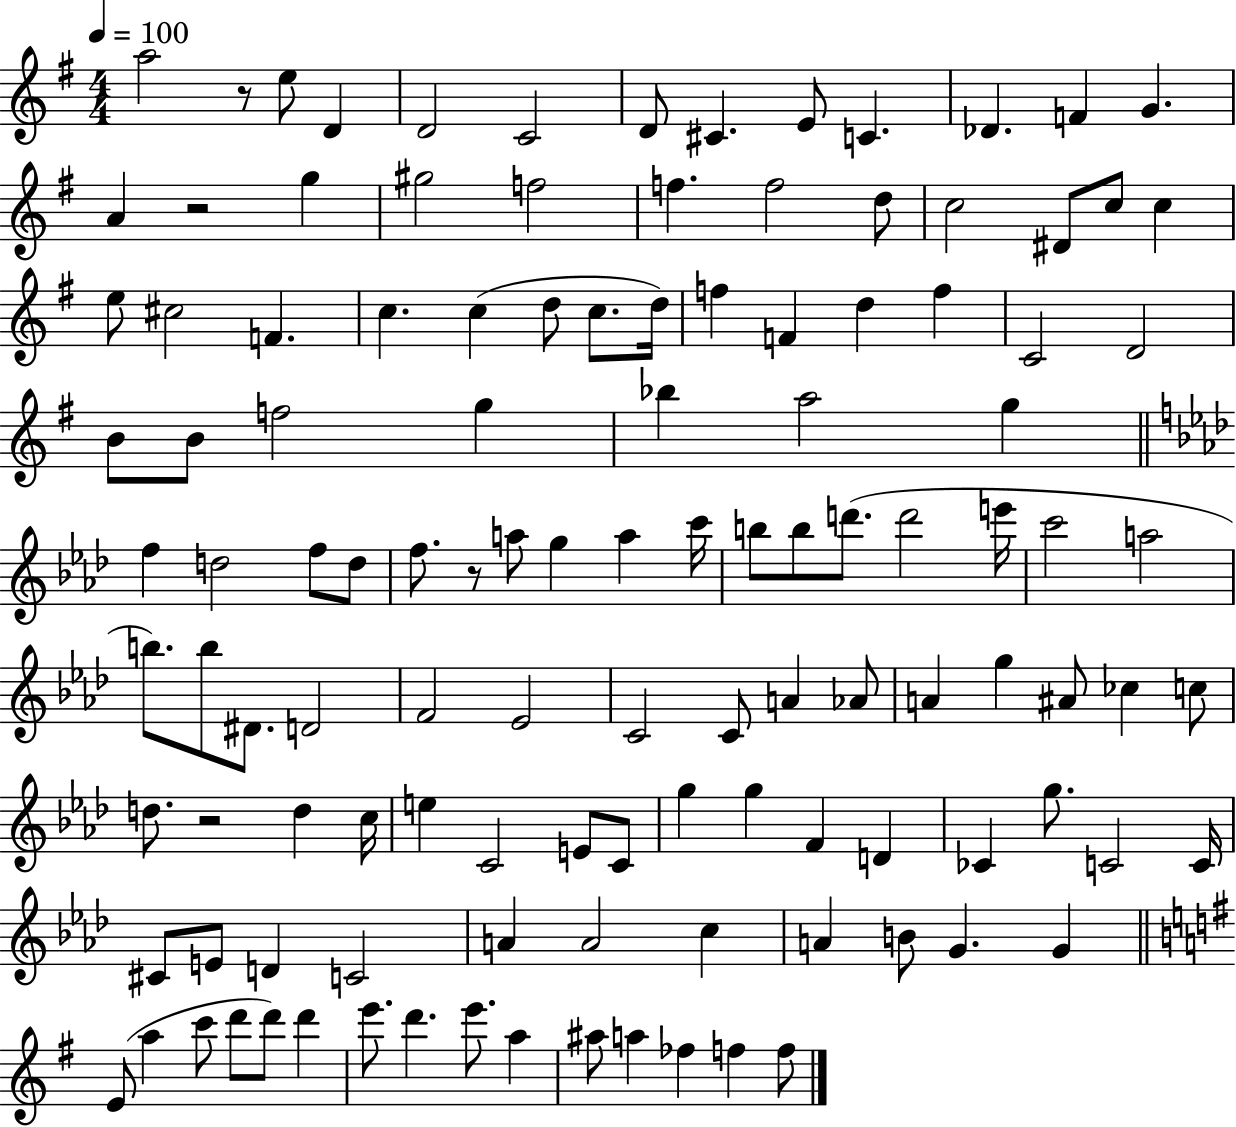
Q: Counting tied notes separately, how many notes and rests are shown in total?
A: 120